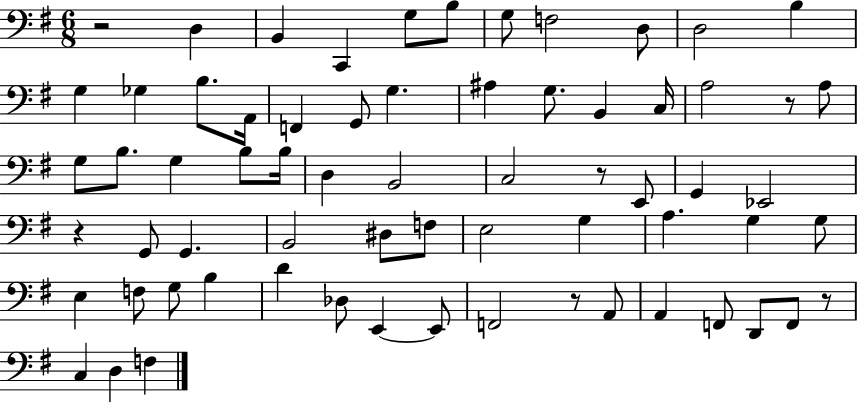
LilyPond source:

{
  \clef bass
  \numericTimeSignature
  \time 6/8
  \key g \major
  r2 d4 | b,4 c,4 g8 b8 | g8 f2 d8 | d2 b4 | \break g4 ges4 b8. a,16 | f,4 g,8 g4. | ais4 g8. b,4 c16 | a2 r8 a8 | \break g8 b8. g4 b8 b16 | d4 b,2 | c2 r8 e,8 | g,4 ees,2 | \break r4 g,8 g,4. | b,2 dis8 f8 | e2 g4 | a4. g4 g8 | \break e4 f8 g8 b4 | d'4 des8 e,4~ e,8 | f,2 r8 a,8 | a,4 f,8 d,8 f,8 r8 | \break c4 d4 f4 | \bar "|."
}